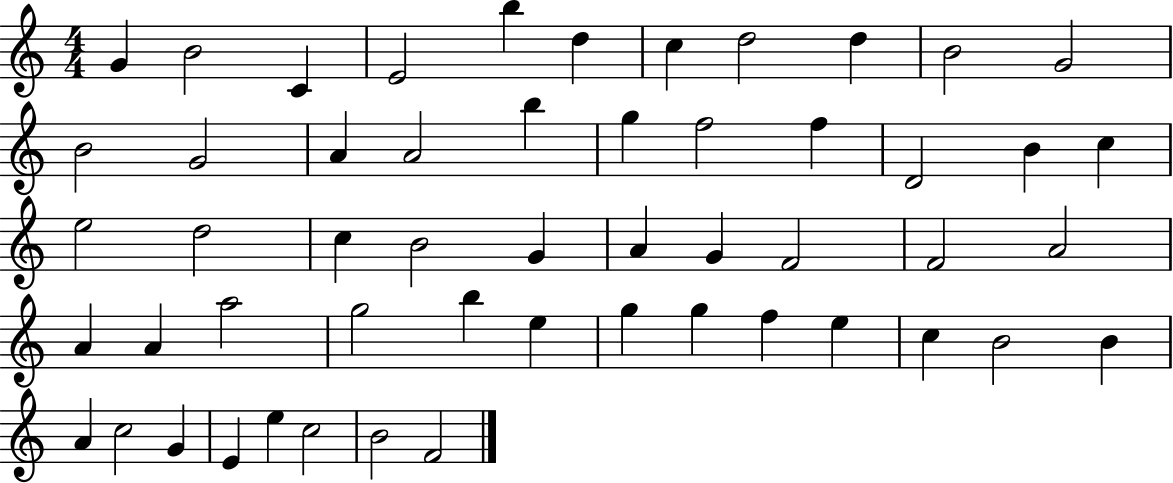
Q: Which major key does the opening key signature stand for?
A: C major